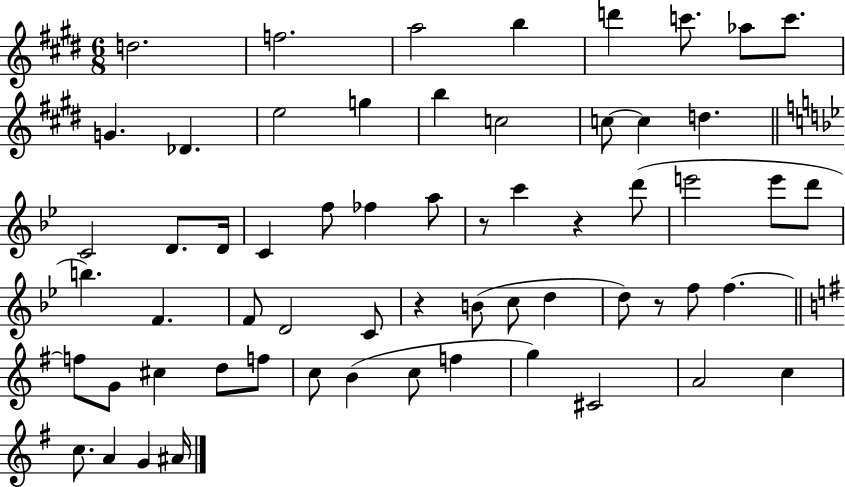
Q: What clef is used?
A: treble